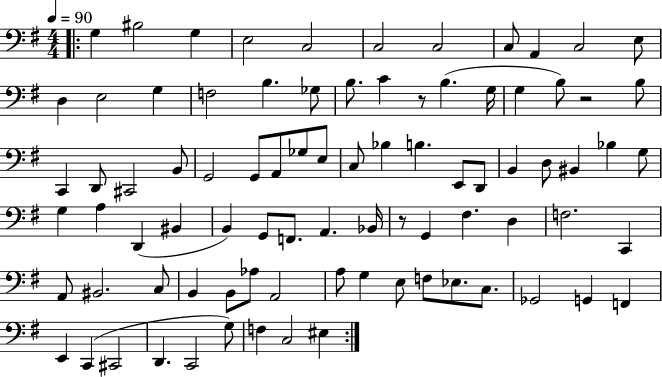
{
  \clef bass
  \numericTimeSignature
  \time 4/4
  \key g \major
  \tempo 4 = 90
  \repeat volta 2 { \bar ".|:" g4 bis2 g4 | e2 c2 | c2 c2 | c8 a,4 c2 e8 | \break d4 e2 g4 | f2 b4. ges8 | b8. c'4 r8 b4.( g16 | g4 b8) r2 b8 | \break c,4 d,8 cis,2 b,8 | g,2 g,8 a,8 ges8 e8 | c8 bes4 b4. e,8 d,8 | b,4 d8 bis,4 bes4 g8 | \break g4 a4 d,4( bis,4 | b,4) g,8 f,8. a,4. bes,16 | r8 g,4 fis4. d4 | f2. c,4 | \break a,8 bis,2. c8 | b,4 b,8 aes8 a,2 | a8 g4 e8 f8 ees8. c8. | ges,2 g,4 f,4 | \break e,4 c,4( cis,2 | d,4. c,2 g8) | f4 c2 eis4 | }
}